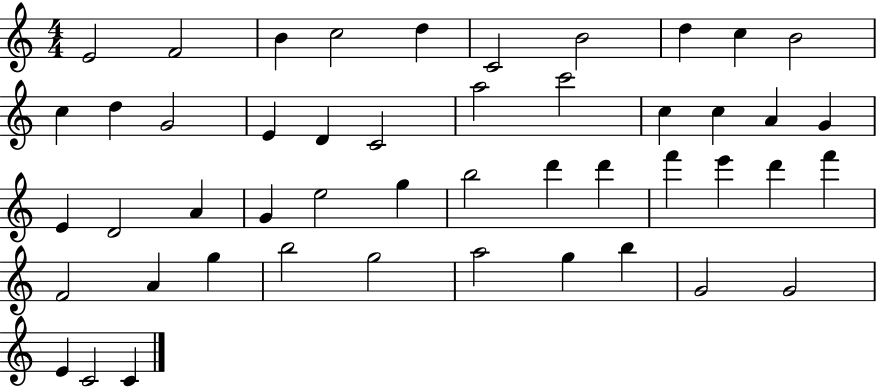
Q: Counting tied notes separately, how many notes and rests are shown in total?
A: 48